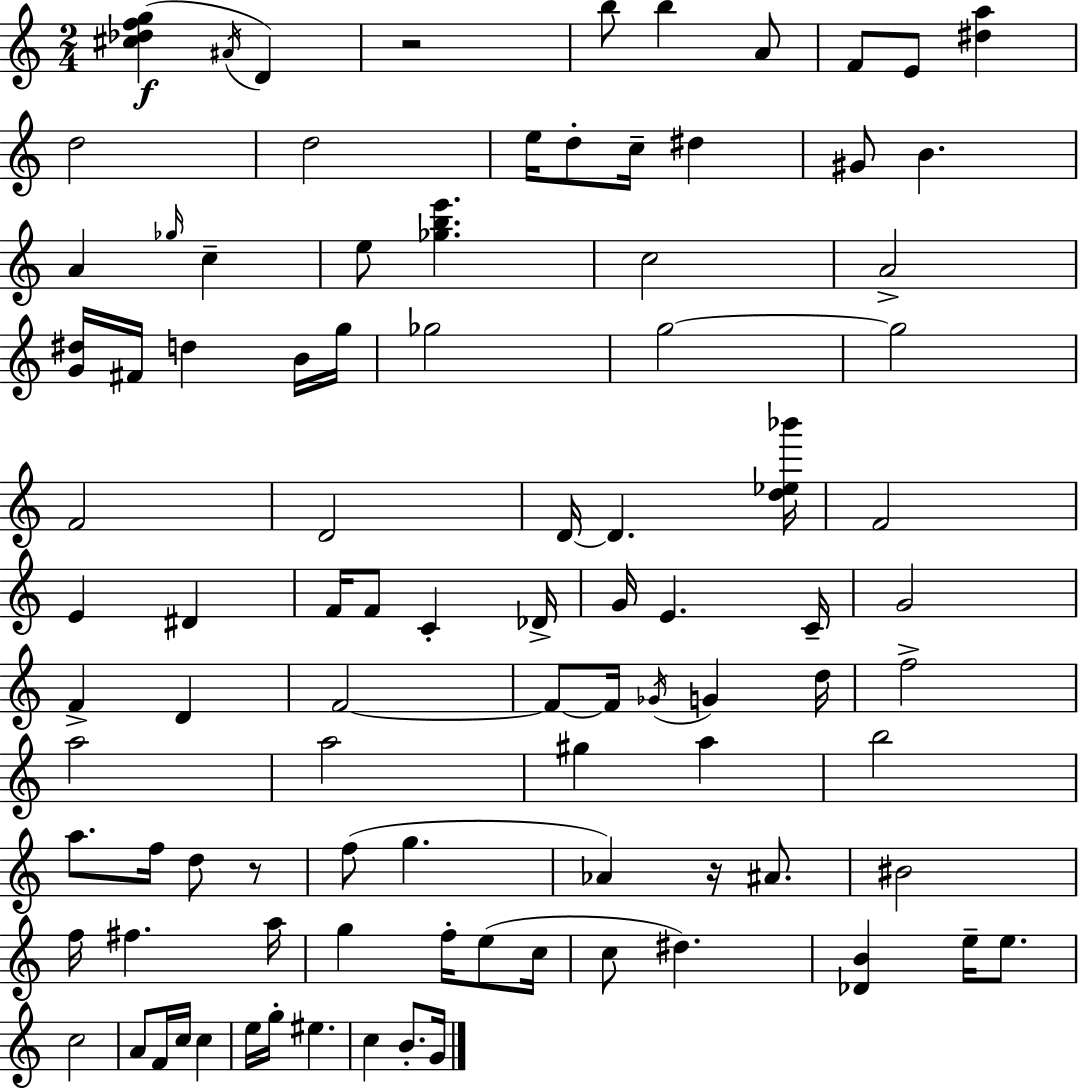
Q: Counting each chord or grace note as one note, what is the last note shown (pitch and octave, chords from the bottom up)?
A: G4